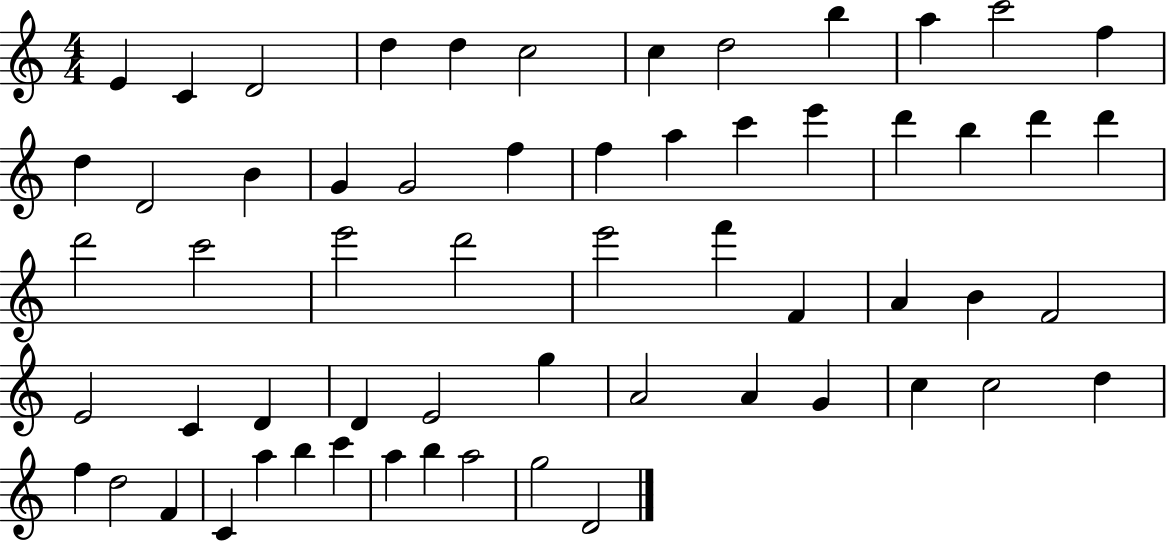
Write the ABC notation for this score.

X:1
T:
M:4/4
L:1/8
K:C
E2 C2 D4 | d2 d2 c4 | c2 d4 b2 | a2 c'4 f2 |
d2 D4 B2 | G2 G4 f2 | f2 a2 c'2 e'2 | d'2 b2 d'2 d'2 |
d'4 c'4 | e'4 d'4 | e'4 f'2 F2 | A2 B2 F4 |
E4 C2 D2 | D2 E4 g2 | A4 A2 G2 | c2 c4 d2 |
f2 d4 F2 | C2 a2 b2 c'2 | a2 b2 a4 | g4 D4 |]